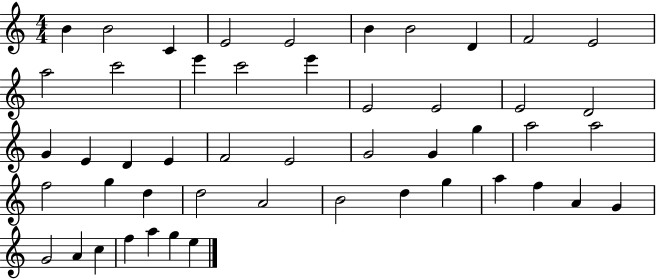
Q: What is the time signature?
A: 4/4